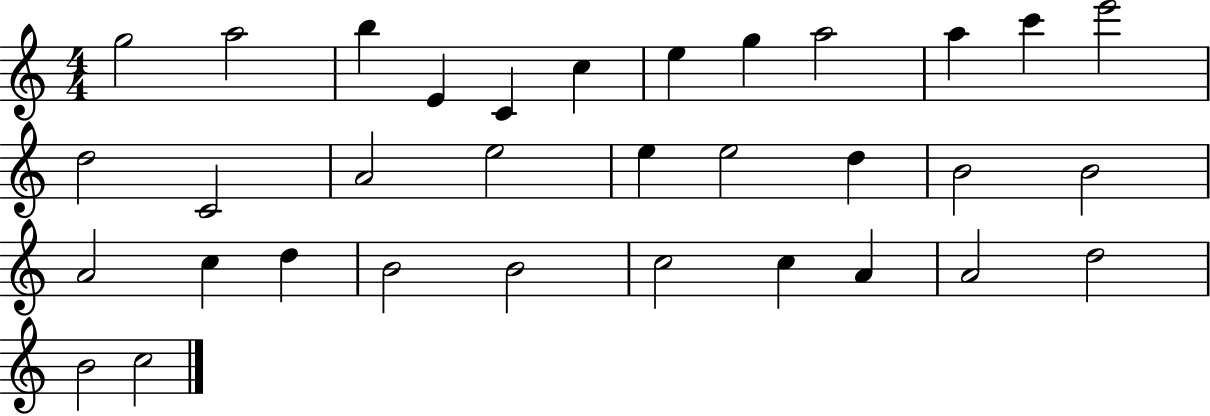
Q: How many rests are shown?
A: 0